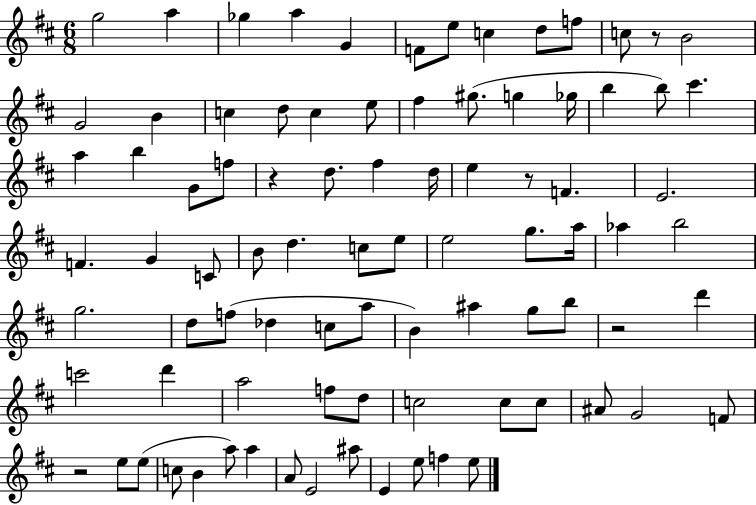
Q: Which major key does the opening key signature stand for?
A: D major